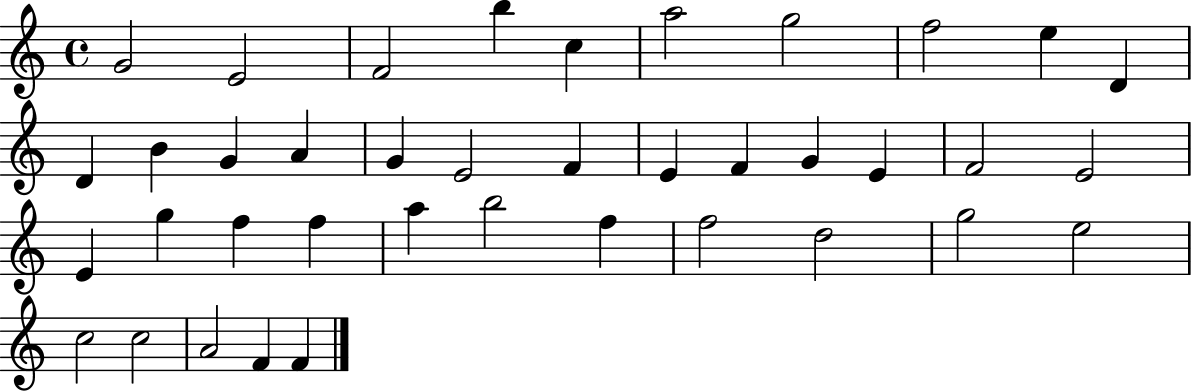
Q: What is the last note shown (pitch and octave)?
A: F4